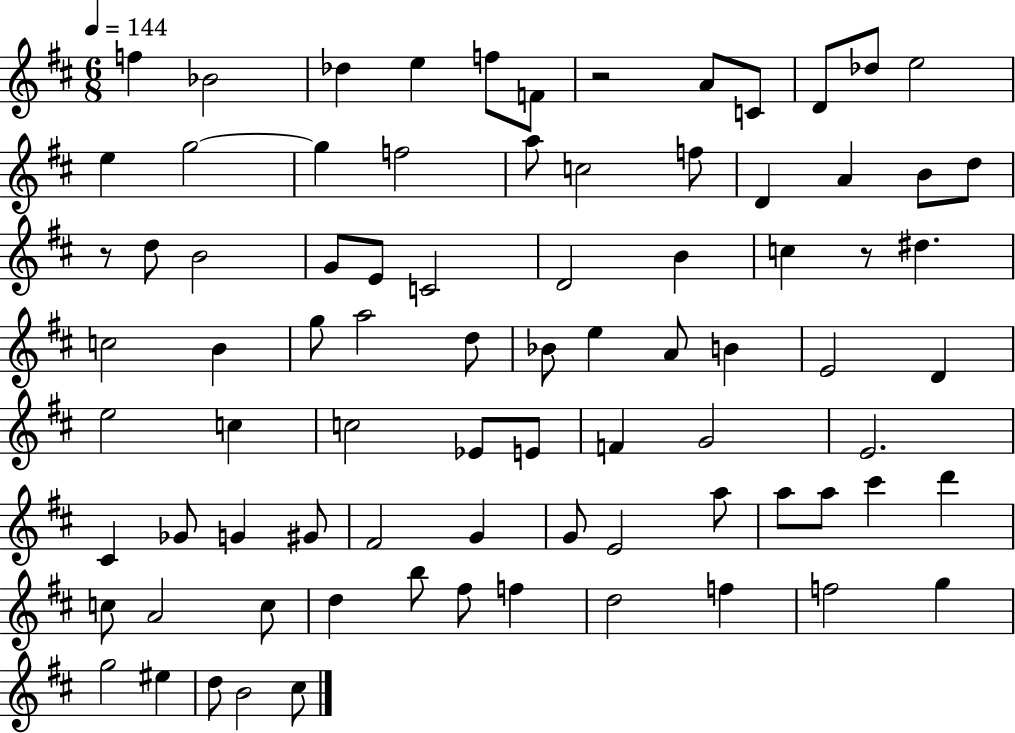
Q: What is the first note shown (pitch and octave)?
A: F5